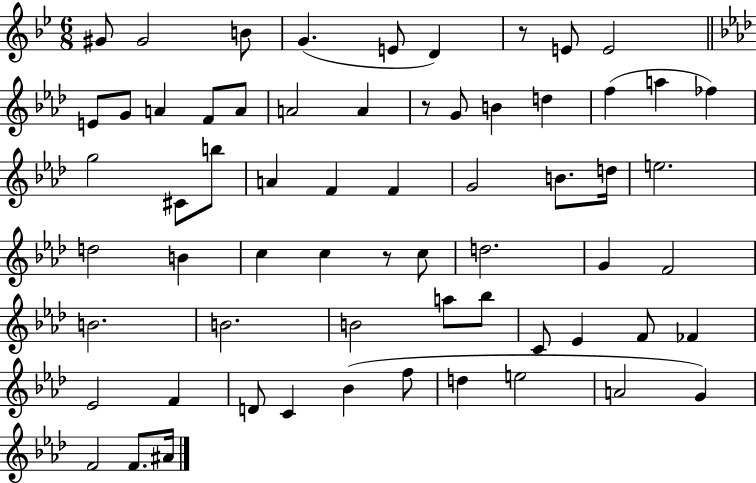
{
  \clef treble
  \numericTimeSignature
  \time 6/8
  \key bes \major
  gis'8 gis'2 b'8 | g'4.( e'8 d'4) | r8 e'8 e'2 | \bar "||" \break \key f \minor e'8 g'8 a'4 f'8 a'8 | a'2 a'4 | r8 g'8 b'4 d''4 | f''4( a''4 fes''4) | \break g''2 cis'8 b''8 | a'4 f'4 f'4 | g'2 b'8. d''16 | e''2. | \break d''2 b'4 | c''4 c''4 r8 c''8 | d''2. | g'4 f'2 | \break b'2. | b'2. | b'2 a''8 bes''8 | c'8 ees'4 f'8 fes'4 | \break ees'2 f'4 | d'8 c'4 bes'4( f''8 | d''4 e''2 | a'2 g'4) | \break f'2 f'8. ais'16 | \bar "|."
}